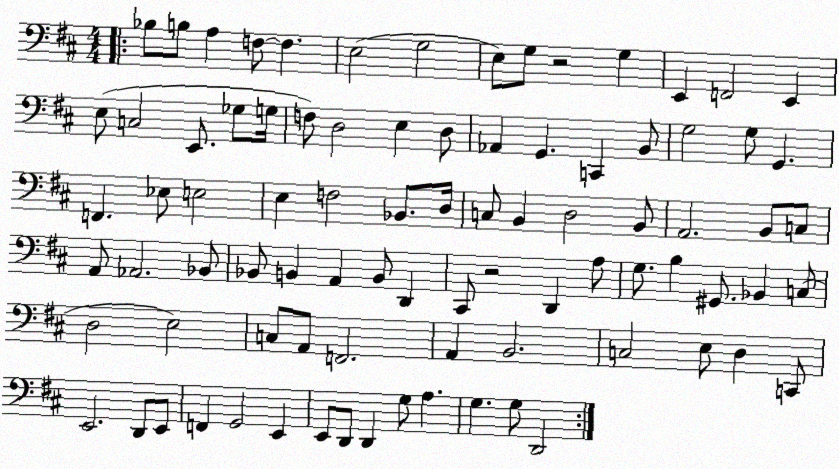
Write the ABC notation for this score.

X:1
T:
M:4/4
L:1/8
K:D clef=bass
|: _B, =B, A,2 =F,- =F,3 | (E,4 G,4 | E,) G, z4 G,2 | E,,2 =F,,4 E,,2 |
(E, =C,4 E,,3/2 _G, =G,/2 | =F,) D,4 E,2 D, | _A,,2 G,,3 =C,,2 B,, | G,4 G, G,,3 |
=F,,3 _E, =E,4 | E,2 =F,4 _B,,3/2 D,/2 | =C, B,,2 D,4 B,, | A,,6 B,, =C, |
A,, _A,,6 _B,, | _B,, =B,,2 A,,2 =B,, D,,2 | C,, z4 D,,2 A, | G,3/2 B,2 ^G,,3/2 _B,,2 (=C, |
D,4 E,4) | =C, A,, =F,,6 | A,,2 B,,6 | =C,4 E, D,2 =C,, |
E,,6 D,, E,, | =F,,2 G,,4 E,,2 | E,, D,, D,,2 G, A,3 | G,3 G, D,,4 :|